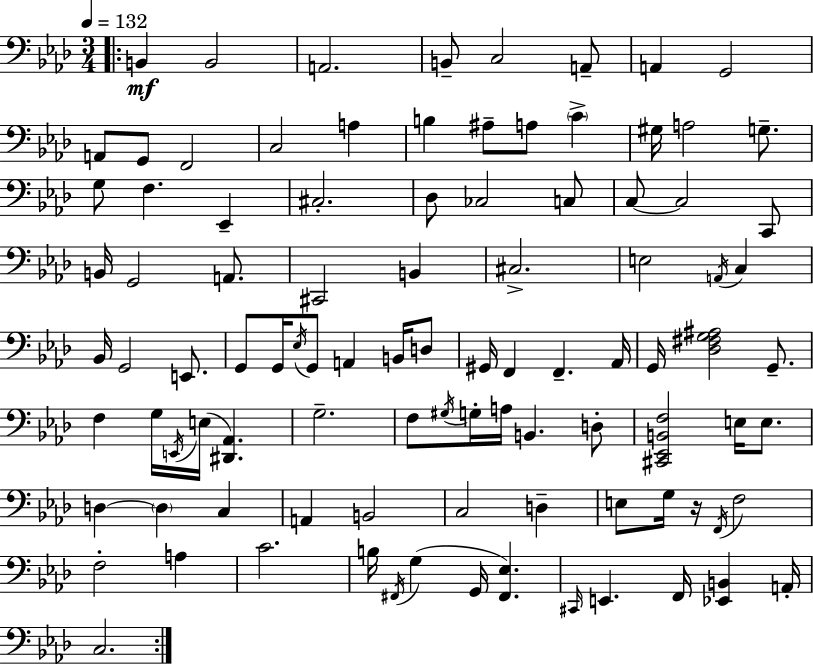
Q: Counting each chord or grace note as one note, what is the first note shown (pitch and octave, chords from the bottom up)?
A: B2